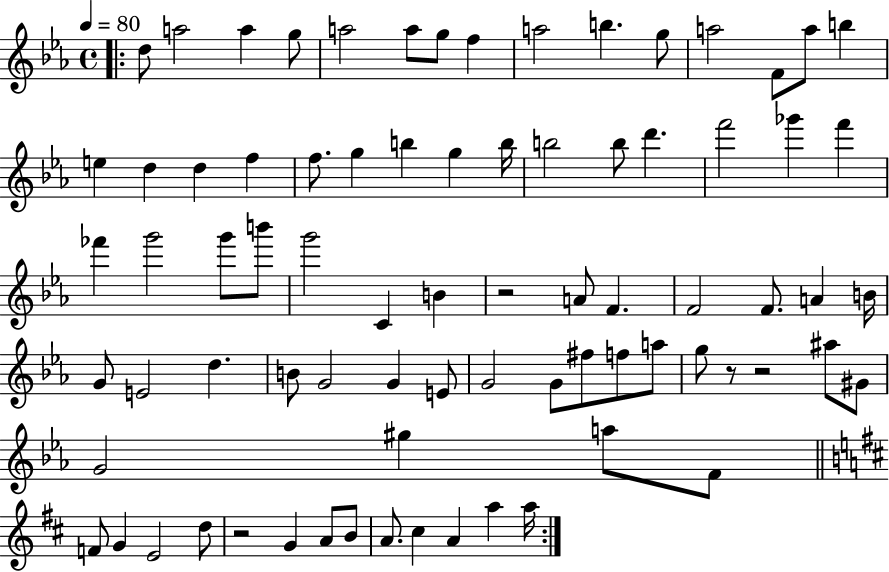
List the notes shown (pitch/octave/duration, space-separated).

D5/e A5/h A5/q G5/e A5/h A5/e G5/e F5/q A5/h B5/q. G5/e A5/h F4/e A5/e B5/q E5/q D5/q D5/q F5/q F5/e. G5/q B5/q G5/q B5/s B5/h B5/e D6/q. F6/h Gb6/q F6/q Fb6/q G6/h G6/e B6/e G6/h C4/q B4/q R/h A4/e F4/q. F4/h F4/e. A4/q B4/s G4/e E4/h D5/q. B4/e G4/h G4/q E4/e G4/h G4/e F#5/e F5/e A5/e G5/e R/e R/h A#5/e G#4/e G4/h G#5/q A5/e F4/e F4/e G4/q E4/h D5/e R/h G4/q A4/e B4/e A4/e. C#5/q A4/q A5/q A5/s